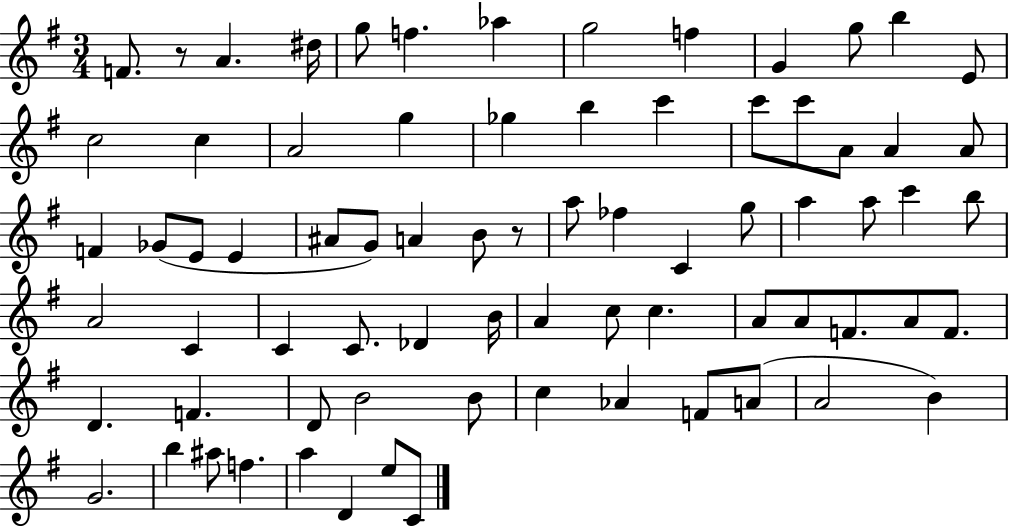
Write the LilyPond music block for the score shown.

{
  \clef treble
  \numericTimeSignature
  \time 3/4
  \key g \major
  f'8. r8 a'4. dis''16 | g''8 f''4. aes''4 | g''2 f''4 | g'4 g''8 b''4 e'8 | \break c''2 c''4 | a'2 g''4 | ges''4 b''4 c'''4 | c'''8 c'''8 a'8 a'4 a'8 | \break f'4 ges'8( e'8 e'4 | ais'8 g'8) a'4 b'8 r8 | a''8 fes''4 c'4 g''8 | a''4 a''8 c'''4 b''8 | \break a'2 c'4 | c'4 c'8. des'4 b'16 | a'4 c''8 c''4. | a'8 a'8 f'8. a'8 f'8. | \break d'4. f'4. | d'8 b'2 b'8 | c''4 aes'4 f'8 a'8( | a'2 b'4) | \break g'2. | b''4 ais''8 f''4. | a''4 d'4 e''8 c'8 | \bar "|."
}